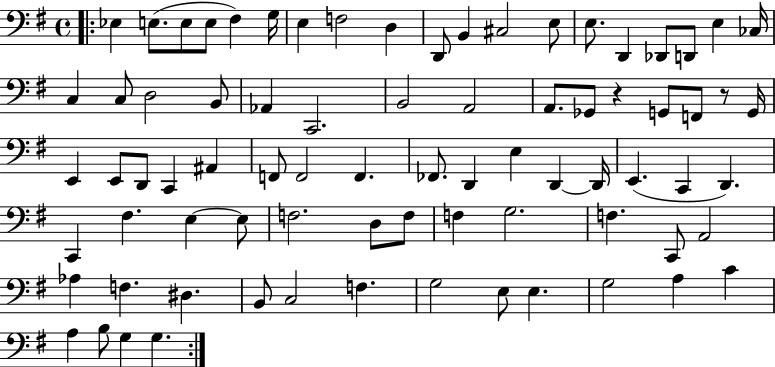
Eb3/q E3/e. E3/e E3/e F#3/q G3/s E3/q F3/h D3/q D2/e B2/q C#3/h E3/e E3/e. D2/q Db2/e D2/e E3/q Cb3/s C3/q C3/e D3/h B2/e Ab2/q C2/h. B2/h A2/h A2/e. Gb2/e R/q G2/e F2/e R/e G2/s E2/q E2/e D2/e C2/q A#2/q F2/e F2/h F2/q. Fb2/e. D2/q E3/q D2/q D2/s E2/q. C2/q D2/q. C2/q F#3/q. E3/q E3/e F3/h. D3/e F3/e F3/q G3/h. F3/q. C2/e A2/h Ab3/q F3/q. D#3/q. B2/e C3/h F3/q. G3/h E3/e E3/q. G3/h A3/q C4/q A3/q B3/e G3/q G3/q.